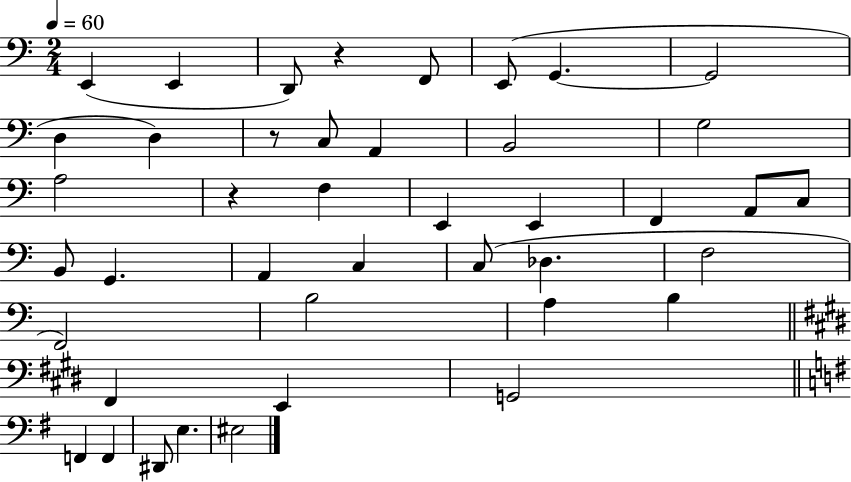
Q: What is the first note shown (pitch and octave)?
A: E2